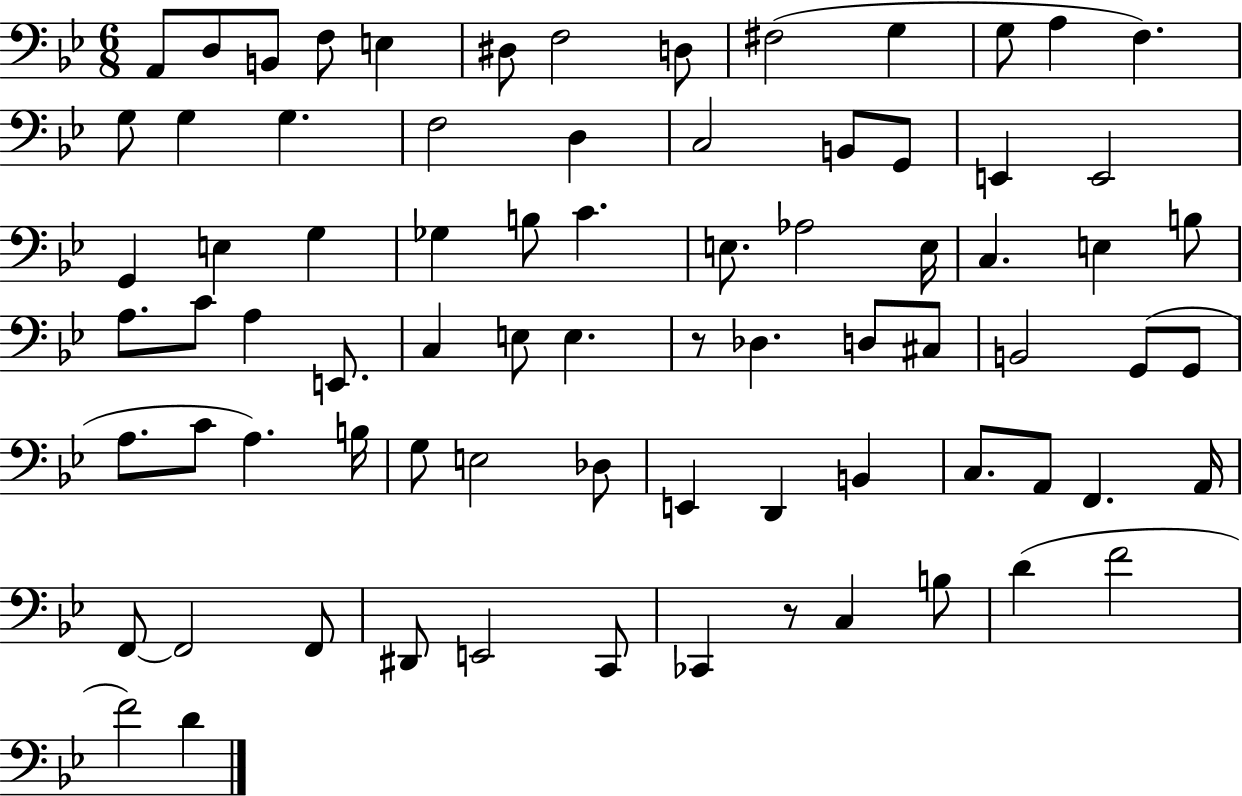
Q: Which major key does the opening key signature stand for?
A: Bb major